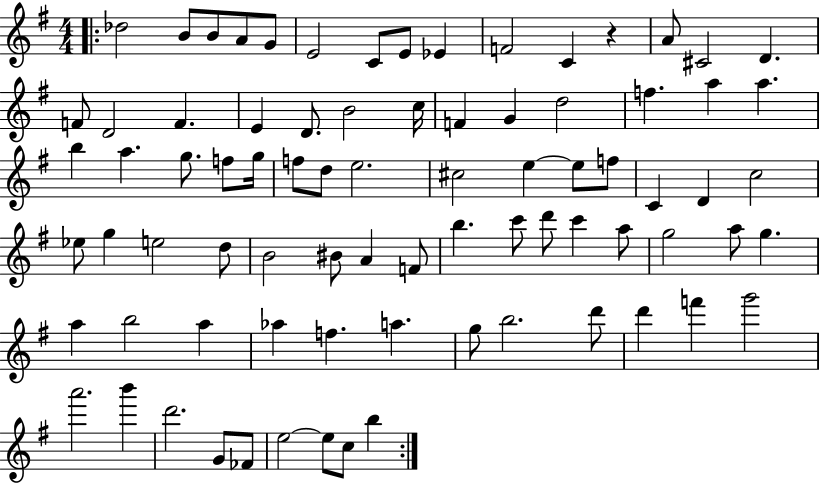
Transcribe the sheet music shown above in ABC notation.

X:1
T:
M:4/4
L:1/8
K:G
|: _d4 B B A G | E4 C E _E2 | =F4 C2 z2 | A ^C4 D3 |
=F D4 =F3 | E2 D3/2 B4 c/2 | =F2 G2 d4 | =f3 a2 a3 |
b2 a3 g3/2 =f g/2 | =f d e6 | ^c4 e2- e =f | C2 D2 c4 |
_e g2 =e4 d | B4 ^B A2 =F | b3 c' d' c'2 a | g4 a g3 |
a2 b4 a2 | _a2 =f3 =a3 | g b6 d' | d'2 =f'2 g'4 |
a'6 b'2 | d'6 G _F | e4- e c b2 :|